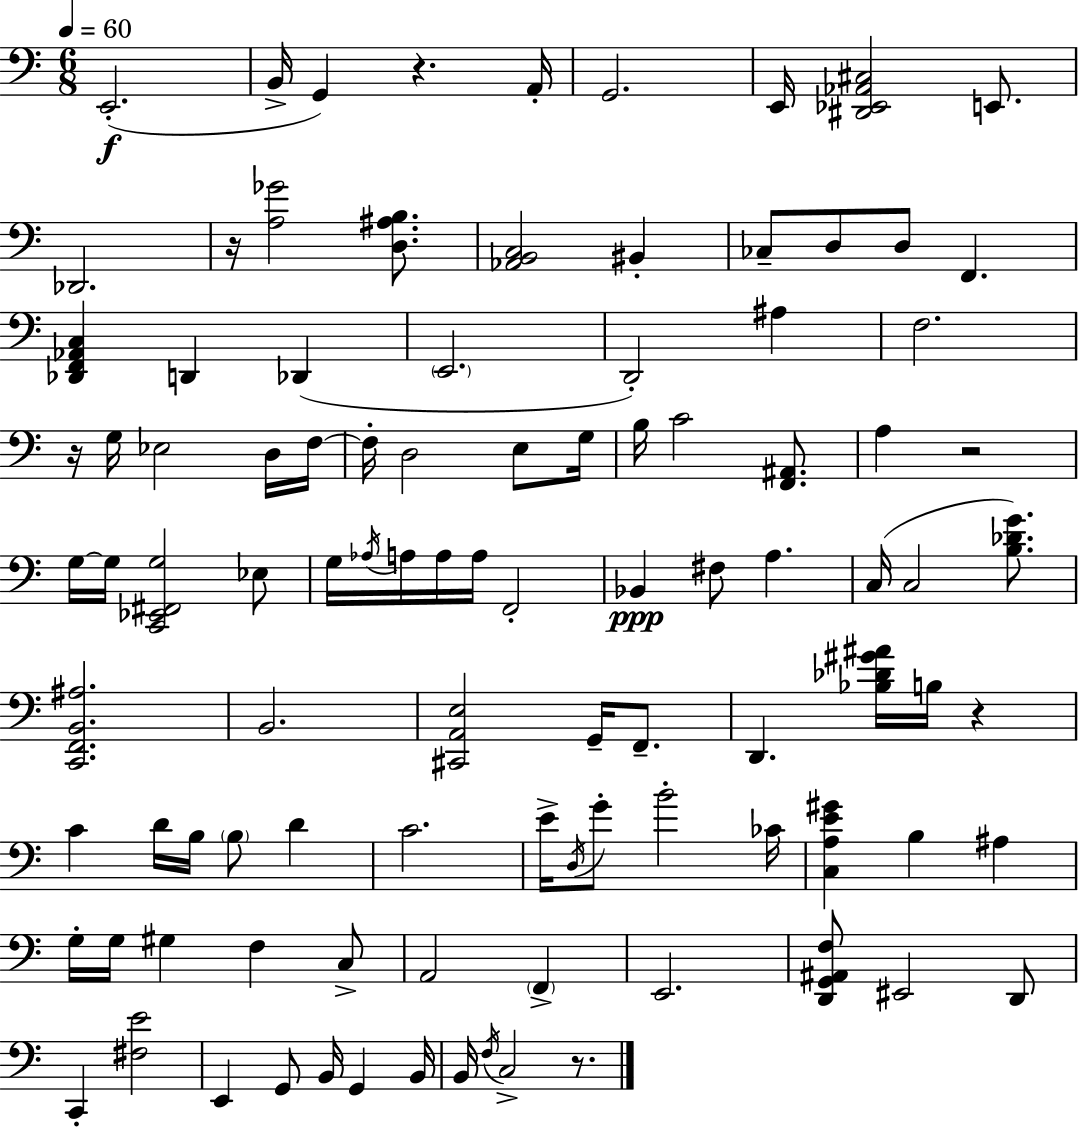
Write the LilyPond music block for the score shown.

{
  \clef bass
  \numericTimeSignature
  \time 6/8
  \key c \major
  \tempo 4 = 60
  e,2.-.(\f | b,16-> g,4) r4. a,16-. | g,2. | e,16 <dis, ees, aes, cis>2 e,8. | \break des,2. | r16 <a ges'>2 <d ais b>8. | <aes, b, c>2 bis,4-. | ces8-- d8 d8 f,4. | \break <des, f, aes, c>4 d,4 des,4( | \parenthesize e,2. | d,2-.) ais4 | f2. | \break r16 g16 ees2 d16 f16~ | f16-. d2 e8 g16 | b16 c'2 <f, ais,>8. | a4 r2 | \break g16~ g16 <c, ees, fis, g>2 ees8 | g16 \acciaccatura { aes16 } a16 a16 a16 f,2-. | bes,4\ppp fis8 a4. | c16( c2 <b des' g'>8.) | \break <c, f, b, ais>2. | b,2. | <cis, a, e>2 g,16-- f,8.-- | d,4. <bes des' gis' ais'>16 b16 r4 | \break c'4 d'16 b16 \parenthesize b8 d'4 | c'2. | e'16-> \acciaccatura { d16 } g'8-. b'2-. ces'16 | <c a e' gis'>4 b4 ais4 | \break g16-. g16 gis4 f4 c8-> | a,2 \parenthesize f,4-> | e,2. | <d, g, ais, f>8 eis,2 d,8 | \break c,4-. <fis e'>2 | e,4 g,8 b,16 g,4 b,16 | b,16 \acciaccatura { f16 } c2-> r8. | \bar "|."
}